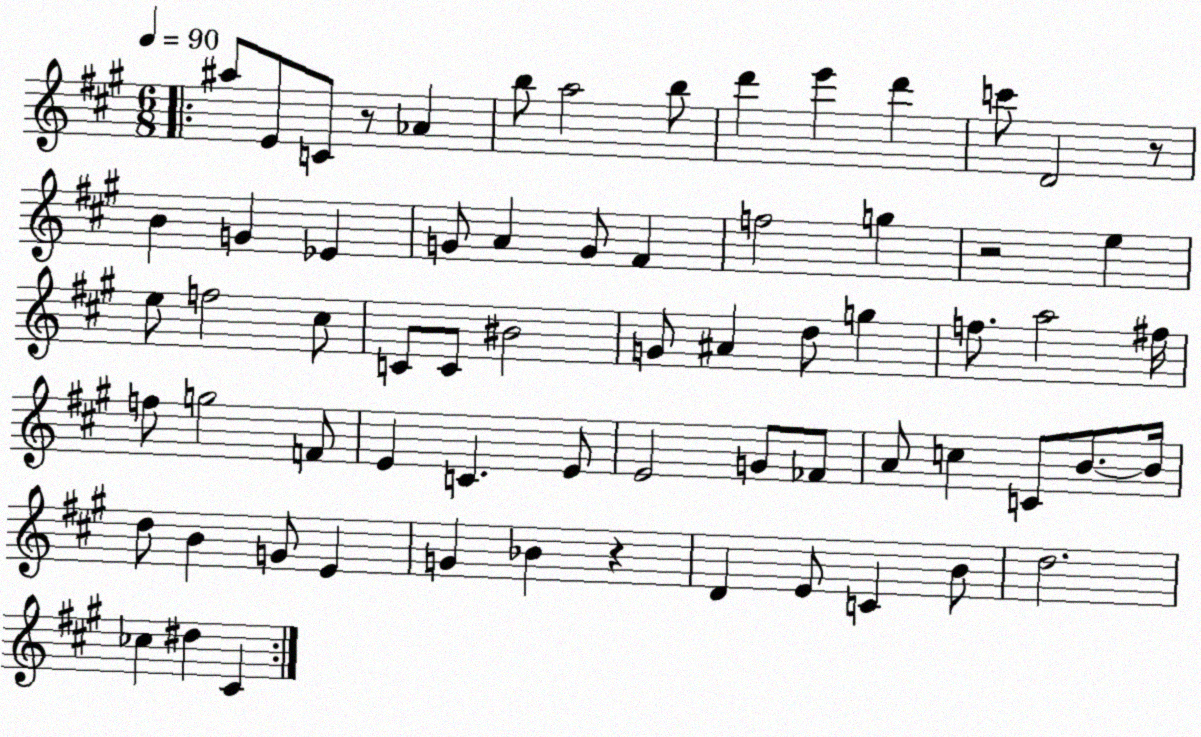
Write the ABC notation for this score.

X:1
T:
M:6/8
L:1/8
Q:1/4=90
K:A
|: ^a E =C z _A2 | b a4 b | d'2 e'2 d'2 | =c' D4 z |
B2 =G2 _E2 | =G A2 =G F2 | =f4 =g2 | z4 e2 |
e =f4 c | =C =C ^B4 | =G ^A2 d =g2 | =f3/2 a4 ^f/2 |
=f =g4 =F | E2 =C3 E | E4 =G _F | A =c2 =C B3/2- B/2 |
d B2 =G E2 | =G2 _B2 z2 | D2 E =C2 B | d6 |
_c2 ^d2 ^C2 :|